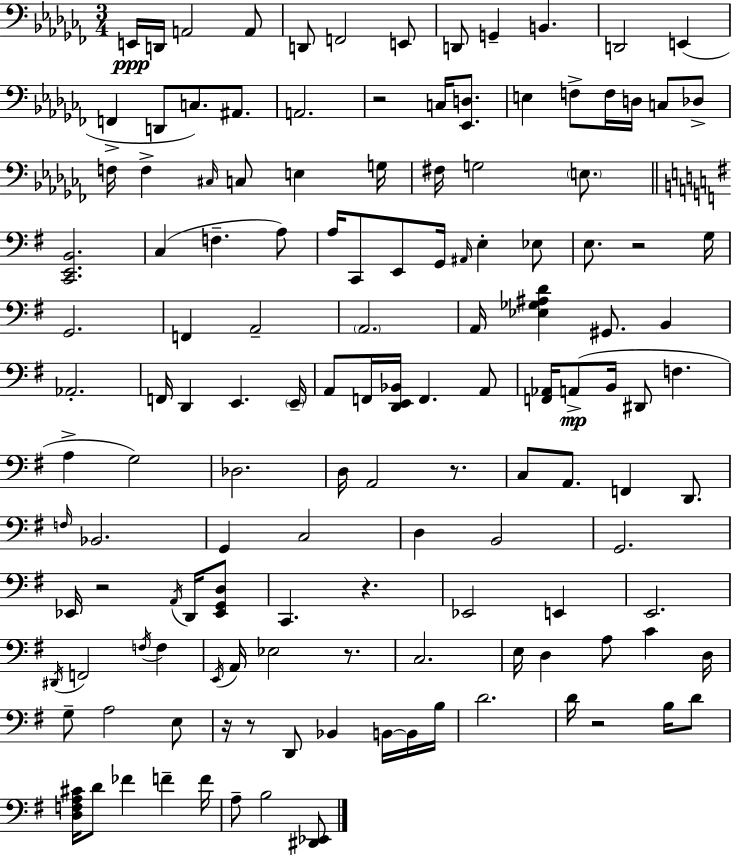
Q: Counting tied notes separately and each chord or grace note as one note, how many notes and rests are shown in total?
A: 136